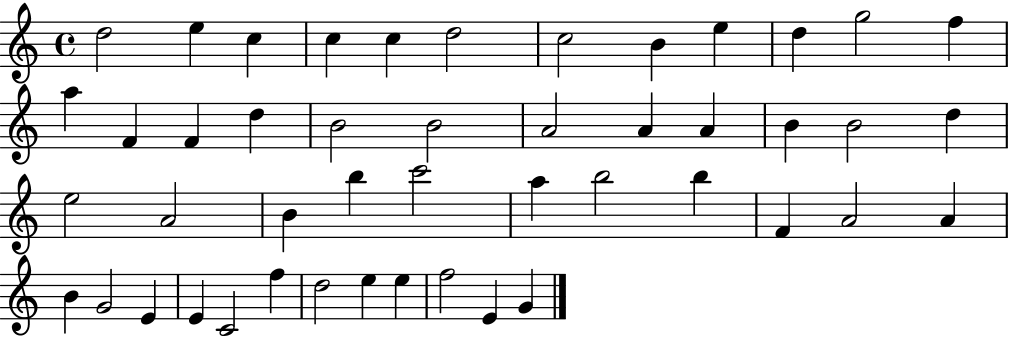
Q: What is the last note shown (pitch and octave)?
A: G4